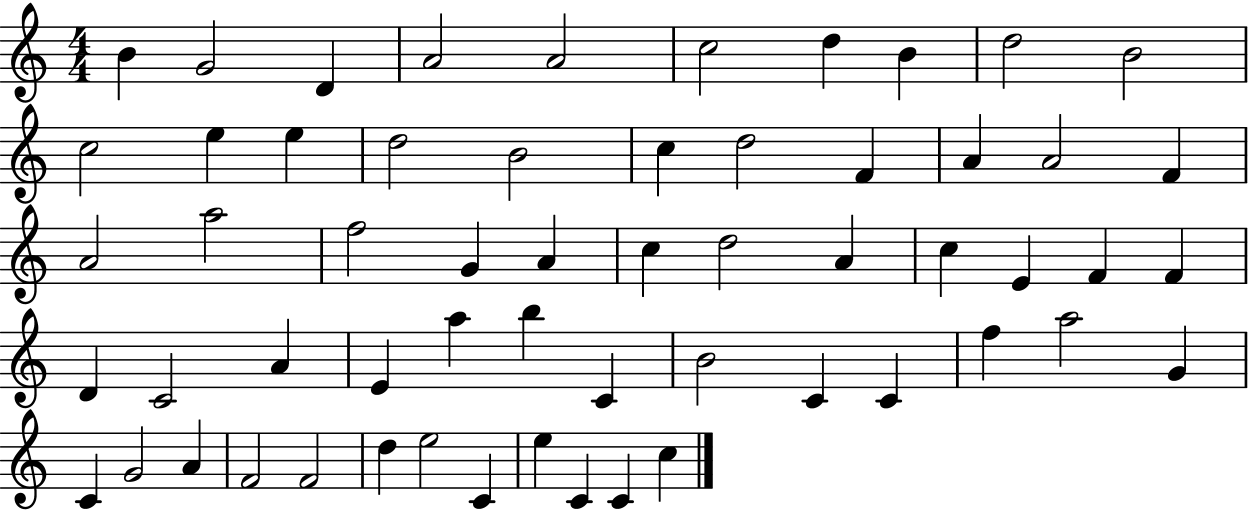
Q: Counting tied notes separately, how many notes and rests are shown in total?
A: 58